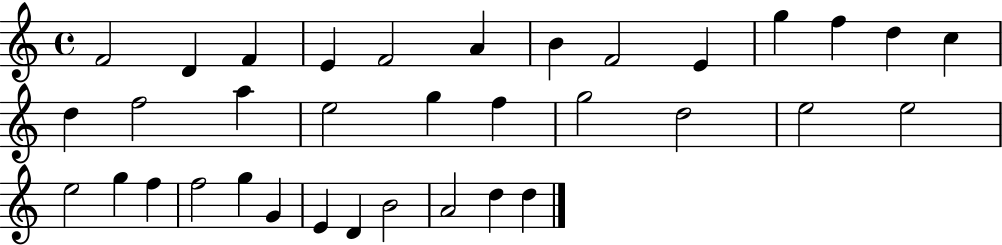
X:1
T:
M:C
L:1/8
K:C
F4 D2 F2 | E2 F4 A2 | B2 F4 E2 | g2 f2 d2 c2 |
d2 f4 a2 | e4 g2 f2 | g4 d4 | e4 e4 |
e4 g2 f2 | f4 g2 G2 | E2 D2 B4 | A4 d2 d2 |]